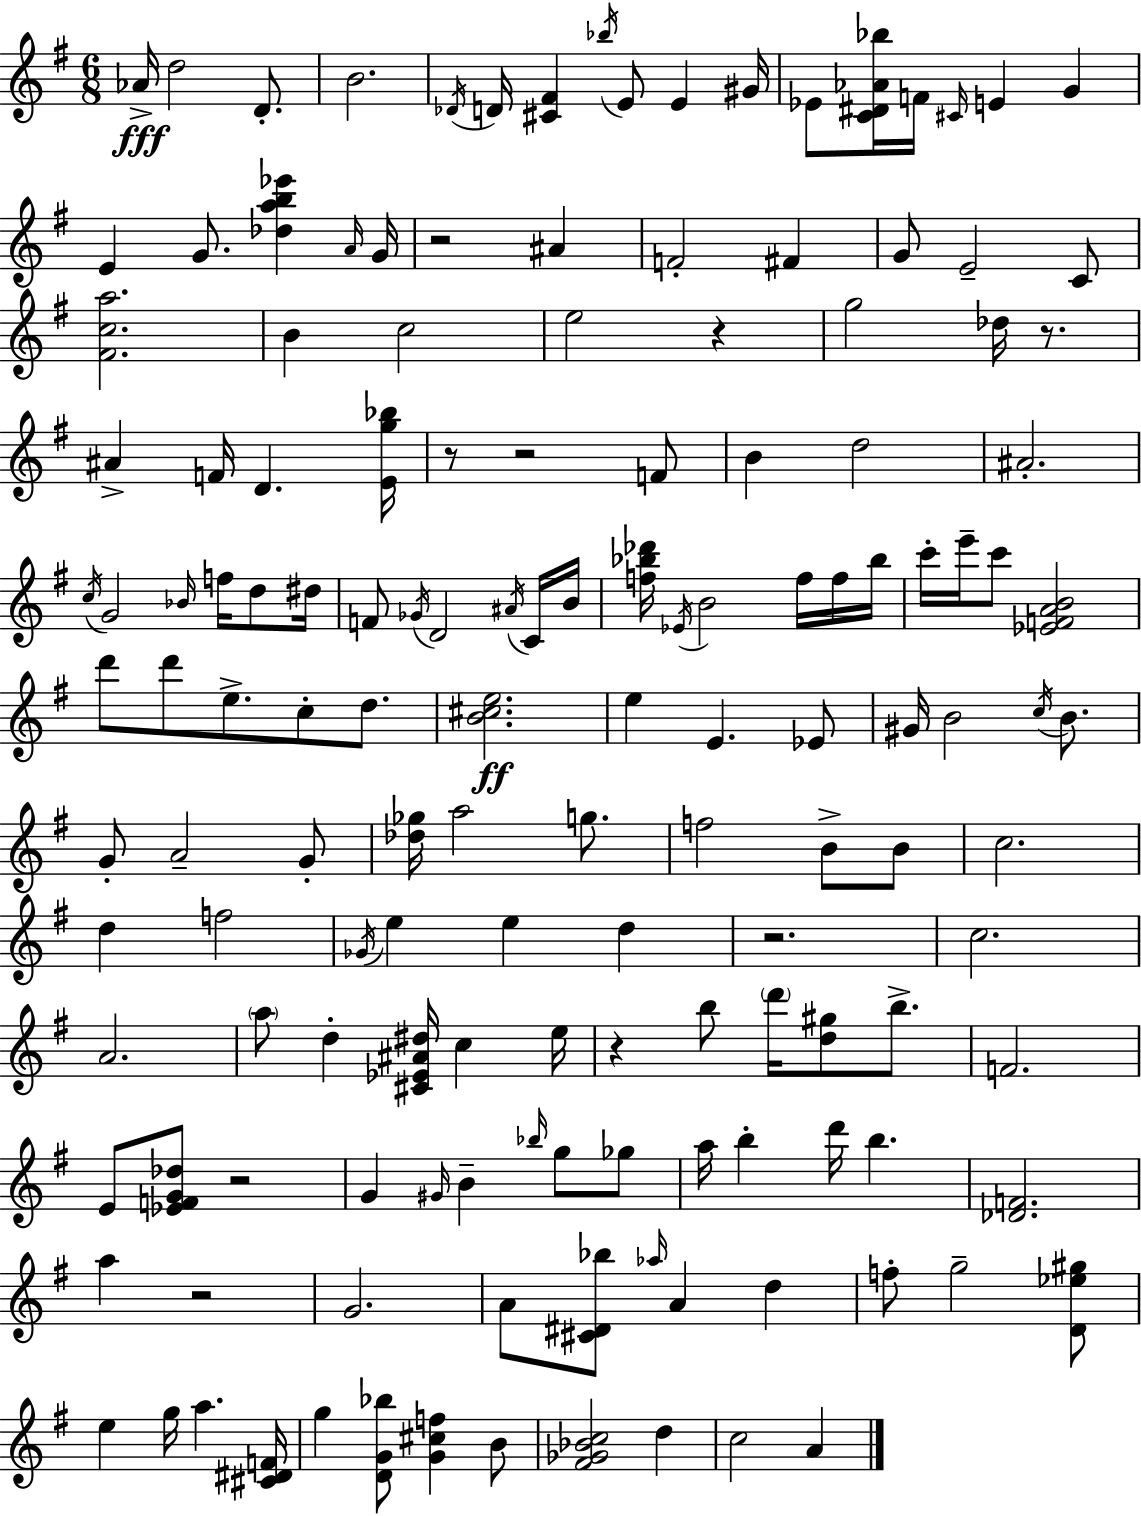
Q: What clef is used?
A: treble